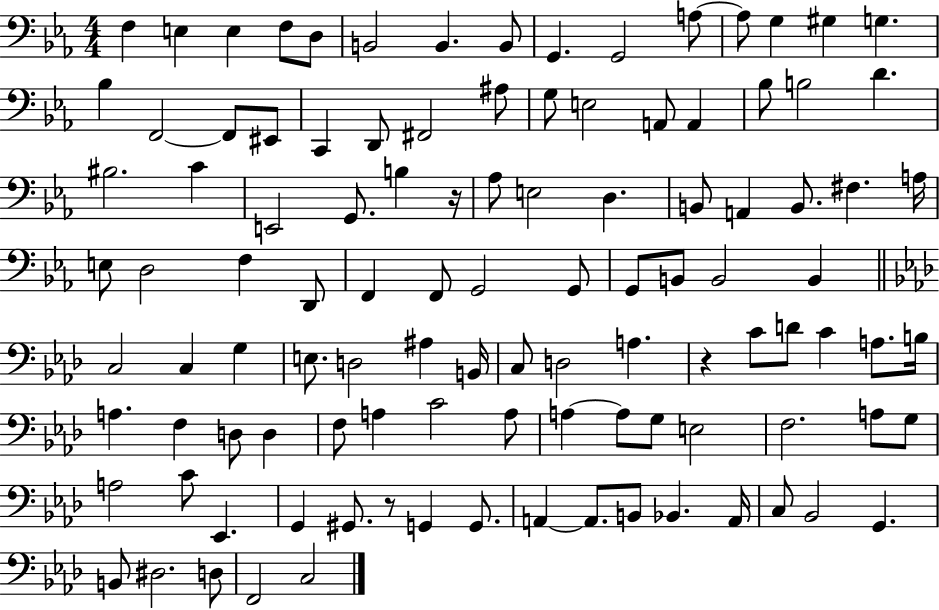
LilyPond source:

{
  \clef bass
  \numericTimeSignature
  \time 4/4
  \key ees \major
  f4 e4 e4 f8 d8 | b,2 b,4. b,8 | g,4. g,2 a8~ | a8 g4 gis4 g4. | \break bes4 f,2~ f,8 eis,8 | c,4 d,8 fis,2 ais8 | g8 e2 a,8 a,4 | bes8 b2 d'4. | \break bis2. c'4 | e,2 g,8. b4 r16 | aes8 e2 d4. | b,8 a,4 b,8. fis4. a16 | \break e8 d2 f4 d,8 | f,4 f,8 g,2 g,8 | g,8 b,8 b,2 b,4 | \bar "||" \break \key aes \major c2 c4 g4 | e8. d2 ais4 b,16 | c8 d2 a4. | r4 c'8 d'8 c'4 a8. b16 | \break a4. f4 d8 d4 | f8 a4 c'2 a8 | a4~ a8 g8 e2 | f2. a8 g8 | \break a2 c'8 ees,4. | g,4 gis,8. r8 g,4 g,8. | a,4~ a,8. b,8 bes,4. a,16 | c8 bes,2 g,4. | \break b,8 dis2. d8 | f,2 c2 | \bar "|."
}